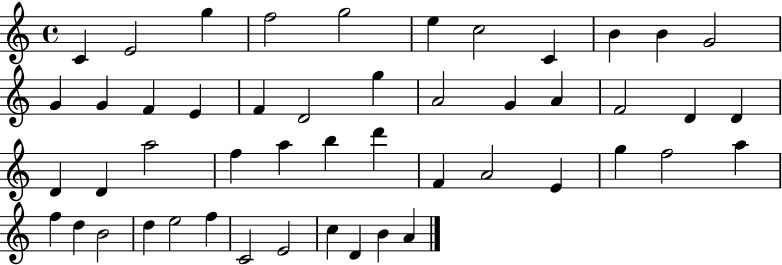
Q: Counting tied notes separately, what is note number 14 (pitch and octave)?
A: F4